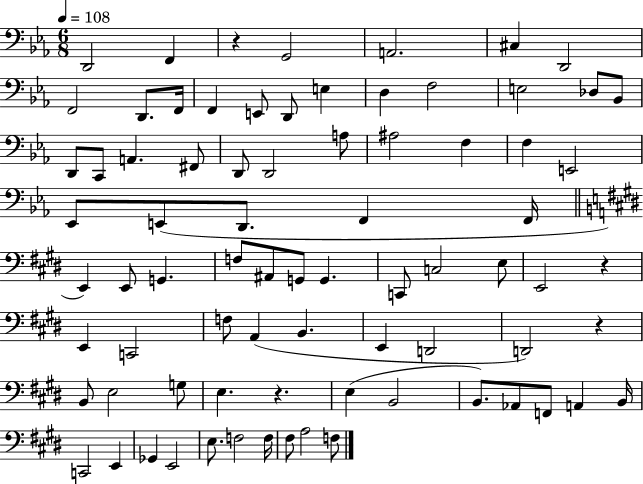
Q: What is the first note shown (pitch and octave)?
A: D2